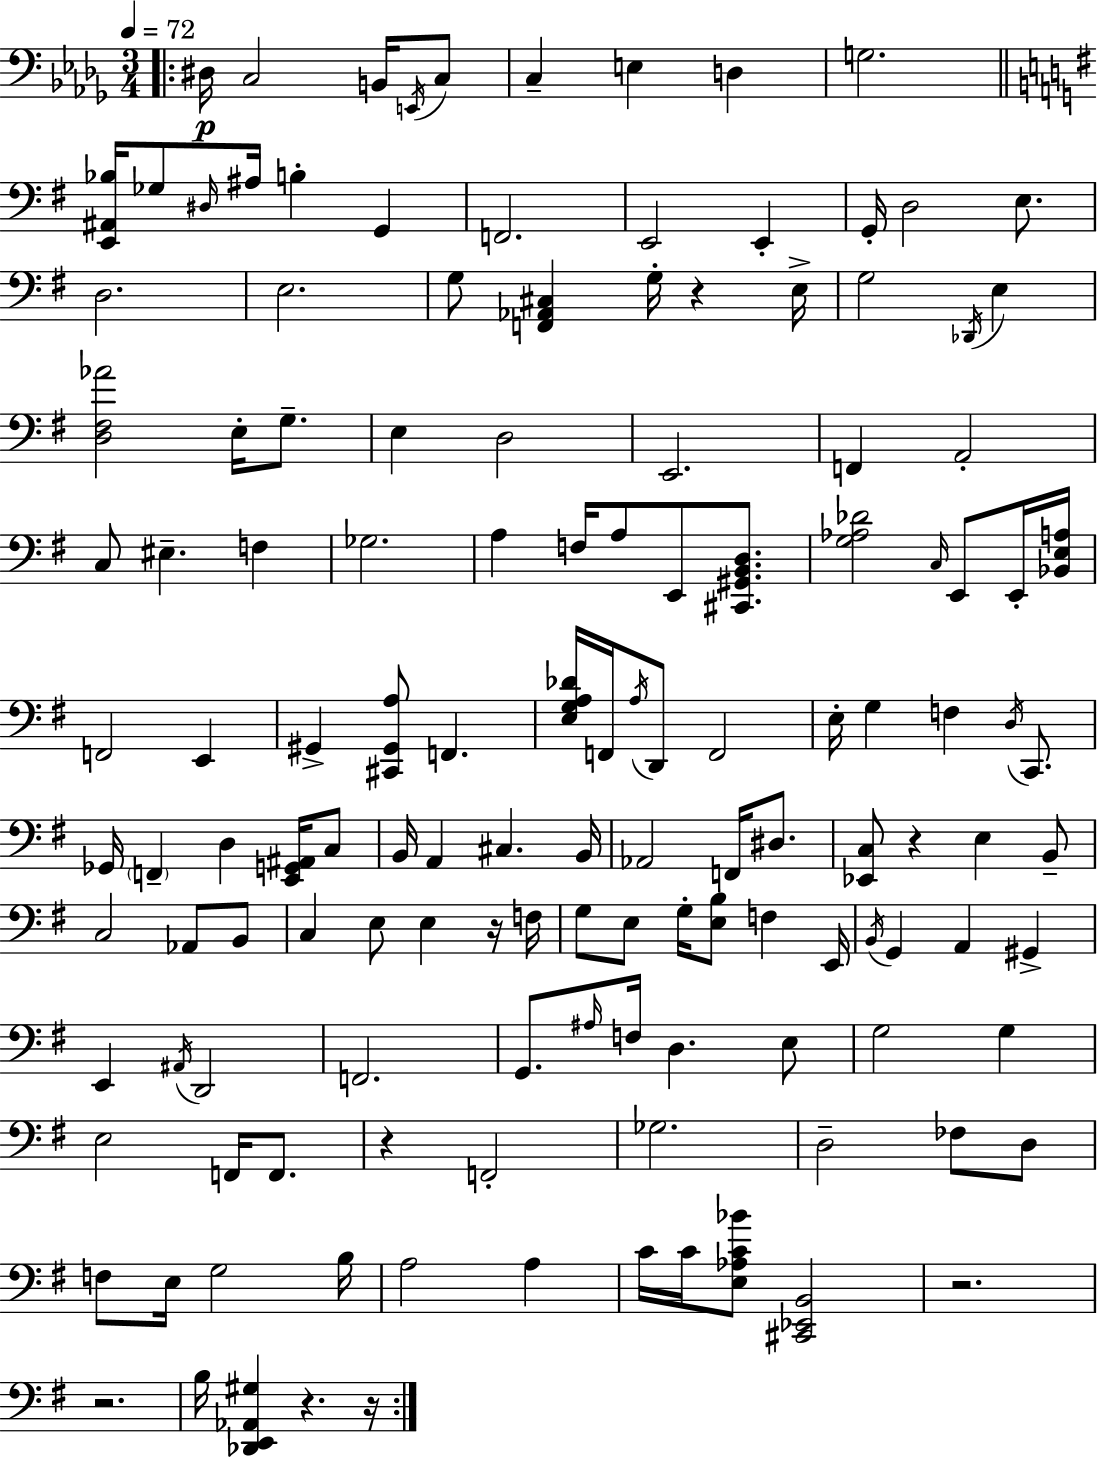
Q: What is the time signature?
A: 3/4